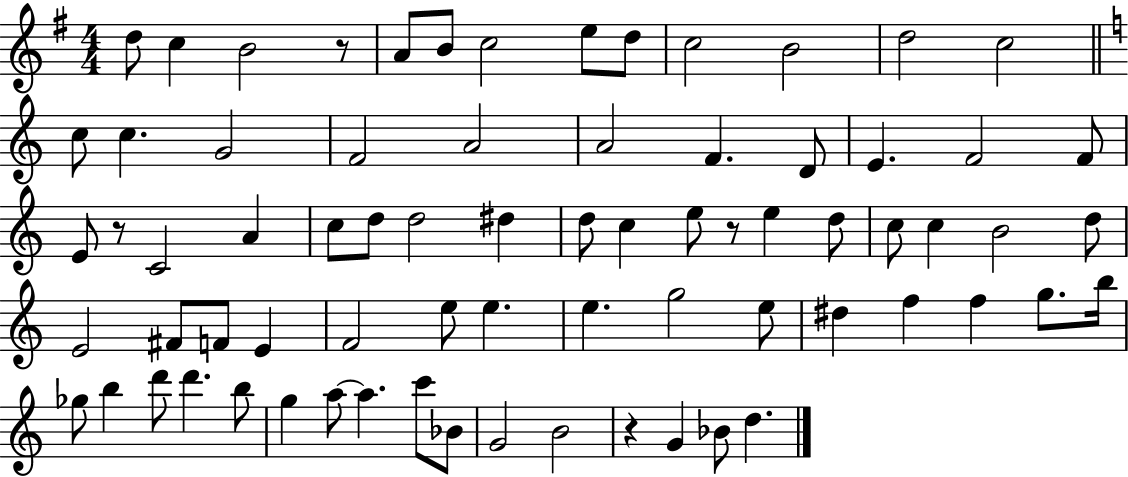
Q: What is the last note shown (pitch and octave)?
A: D5